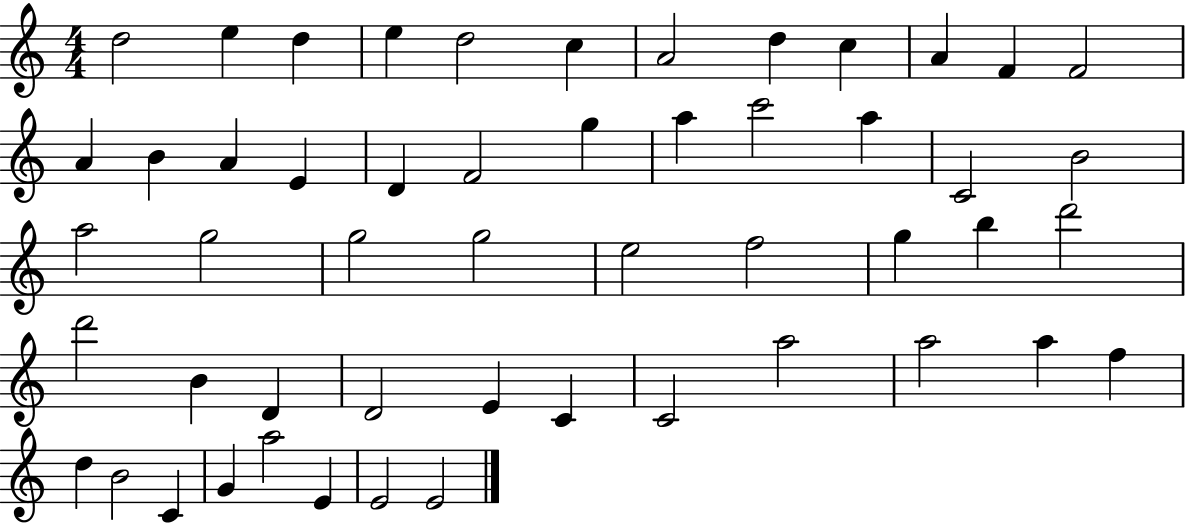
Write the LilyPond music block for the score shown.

{
  \clef treble
  \numericTimeSignature
  \time 4/4
  \key c \major
  d''2 e''4 d''4 | e''4 d''2 c''4 | a'2 d''4 c''4 | a'4 f'4 f'2 | \break a'4 b'4 a'4 e'4 | d'4 f'2 g''4 | a''4 c'''2 a''4 | c'2 b'2 | \break a''2 g''2 | g''2 g''2 | e''2 f''2 | g''4 b''4 d'''2 | \break d'''2 b'4 d'4 | d'2 e'4 c'4 | c'2 a''2 | a''2 a''4 f''4 | \break d''4 b'2 c'4 | g'4 a''2 e'4 | e'2 e'2 | \bar "|."
}